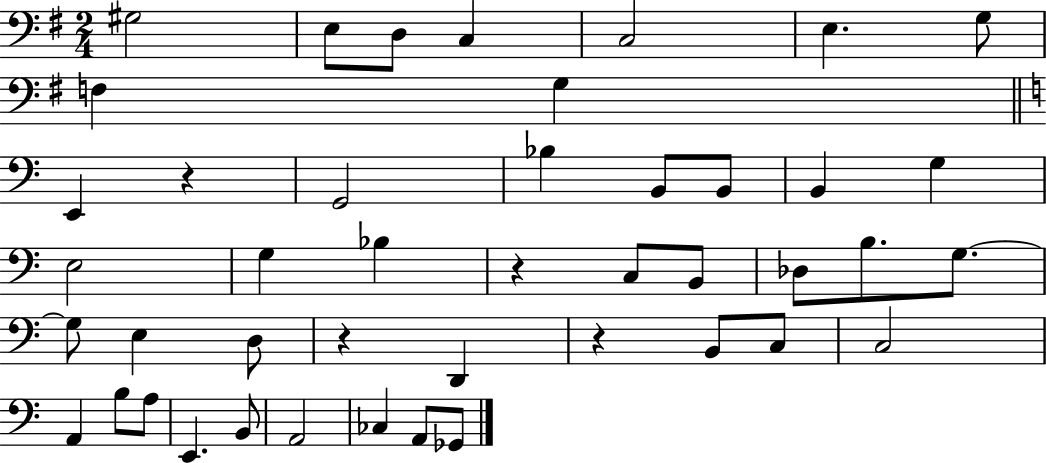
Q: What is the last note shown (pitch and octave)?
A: Gb2